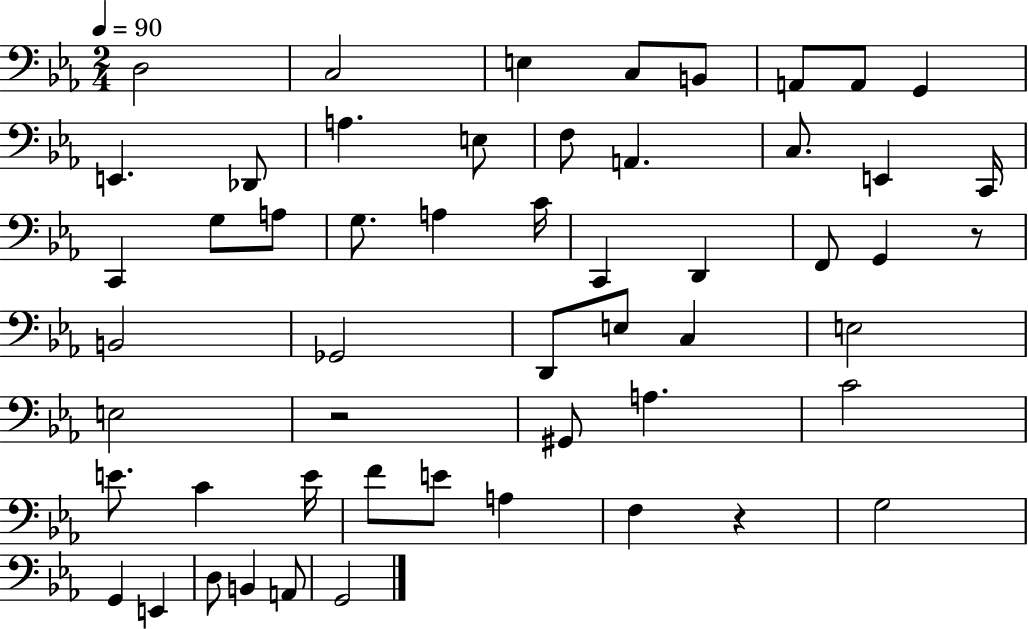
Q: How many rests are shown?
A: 3